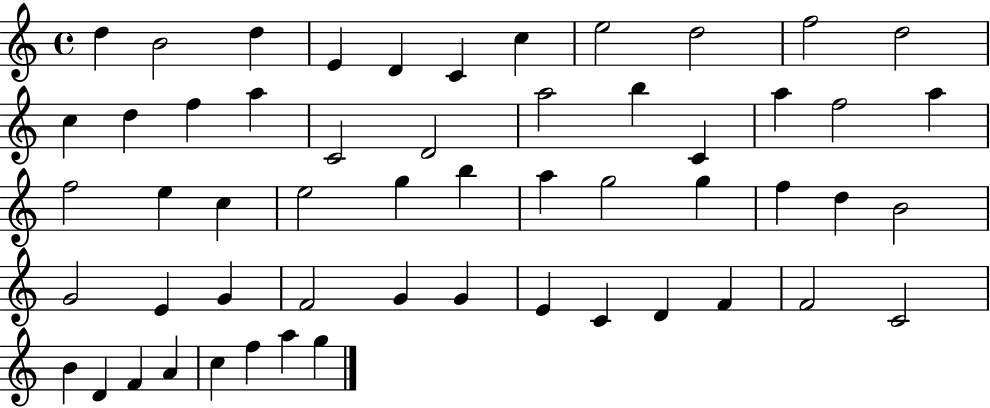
{
  \clef treble
  \time 4/4
  \defaultTimeSignature
  \key c \major
  d''4 b'2 d''4 | e'4 d'4 c'4 c''4 | e''2 d''2 | f''2 d''2 | \break c''4 d''4 f''4 a''4 | c'2 d'2 | a''2 b''4 c'4 | a''4 f''2 a''4 | \break f''2 e''4 c''4 | e''2 g''4 b''4 | a''4 g''2 g''4 | f''4 d''4 b'2 | \break g'2 e'4 g'4 | f'2 g'4 g'4 | e'4 c'4 d'4 f'4 | f'2 c'2 | \break b'4 d'4 f'4 a'4 | c''4 f''4 a''4 g''4 | \bar "|."
}